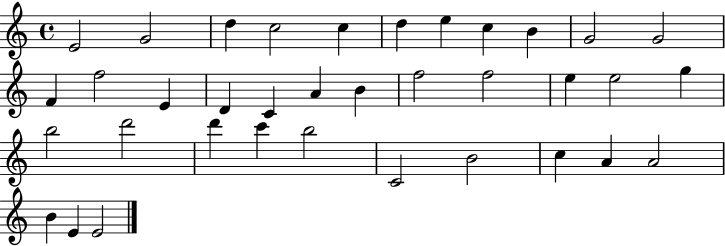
{
  \clef treble
  \time 4/4
  \defaultTimeSignature
  \key c \major
  e'2 g'2 | d''4 c''2 c''4 | d''4 e''4 c''4 b'4 | g'2 g'2 | \break f'4 f''2 e'4 | d'4 c'4 a'4 b'4 | f''2 f''2 | e''4 e''2 g''4 | \break b''2 d'''2 | d'''4 c'''4 b''2 | c'2 b'2 | c''4 a'4 a'2 | \break b'4 e'4 e'2 | \bar "|."
}